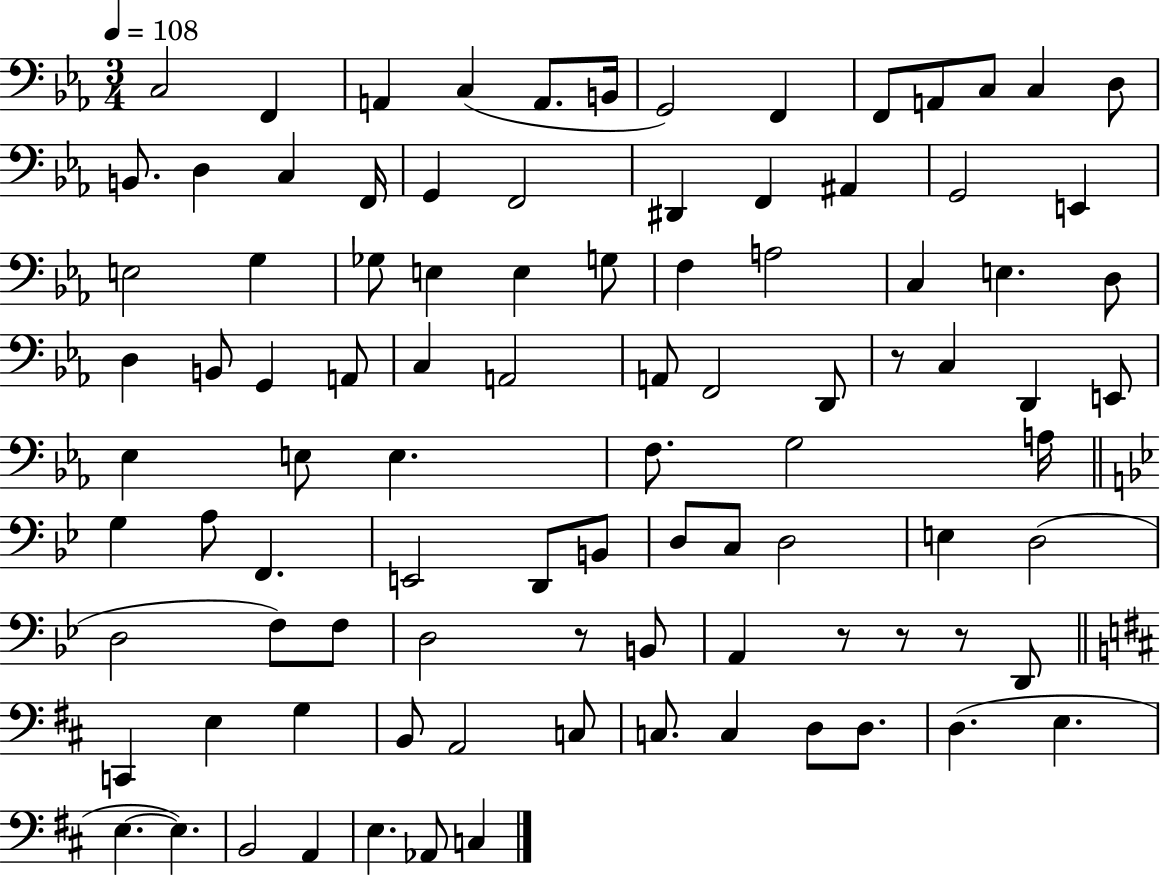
X:1
T:
M:3/4
L:1/8
Q:1/4=108
K:Eb clef=bass
C,4 F,,2 | =A,,2 (C,2 =A,,3/2 =B,,/2 | G,,4) F,,2 | F,, =A,, C, C,2 D, |
=B,,3/2 D,2 C,2 F,,/2 | G,,2 F,,4 | ^D,,2 F,,2 ^A,,2 | G,,4 =E,,2 |
=E,4 G,2 | _G, =E,2 =E,2 =G, | F,2 =A,4 | C,2 =E,3 D, |
D,2 =B,, G,,2 =A,, | C,2 =A,,4 | =A,, F,,4 D,, | z C,2 D,,2 =E,, |
E,2 =E, =E,3 | F,3/2 G,4 =A,/2 ||
K:Gm clef=bass
G,2 A, F,,3 | =E,,4 D,, =B,, | D, C, D,4 | =E,2 (D,4 |
D,4 F,) F, | D,4 z =B,, | A,,2 z z z D,, ||
K:Bm clef=bass
=C,,2 E,2 G,2 | B,, A,,4 =C, | =C,3/2 =C,2 D, D,3/2 | (D,3 E,3 |
E,3- E,3) | B,,4 A,,2 | E,3 _A,, =C,2 |]